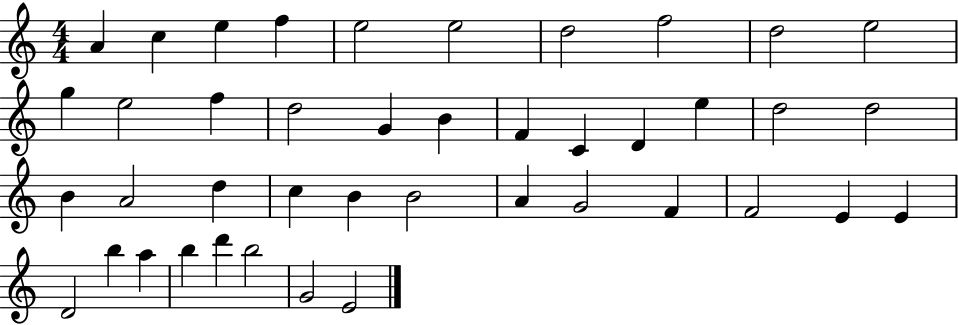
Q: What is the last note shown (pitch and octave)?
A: E4